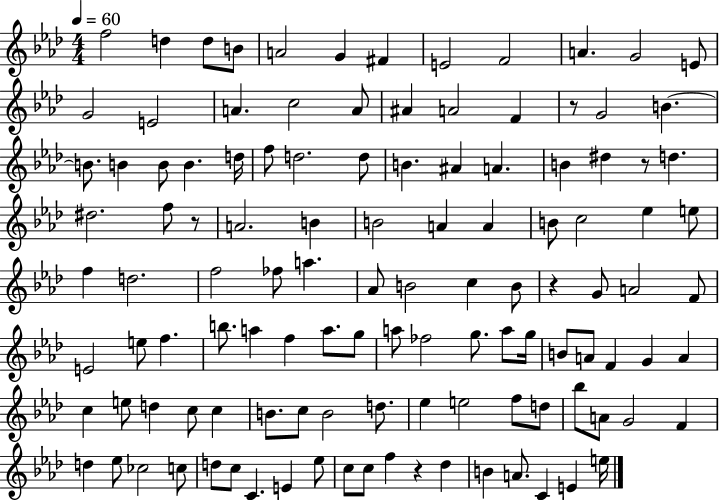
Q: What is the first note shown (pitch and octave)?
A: F5